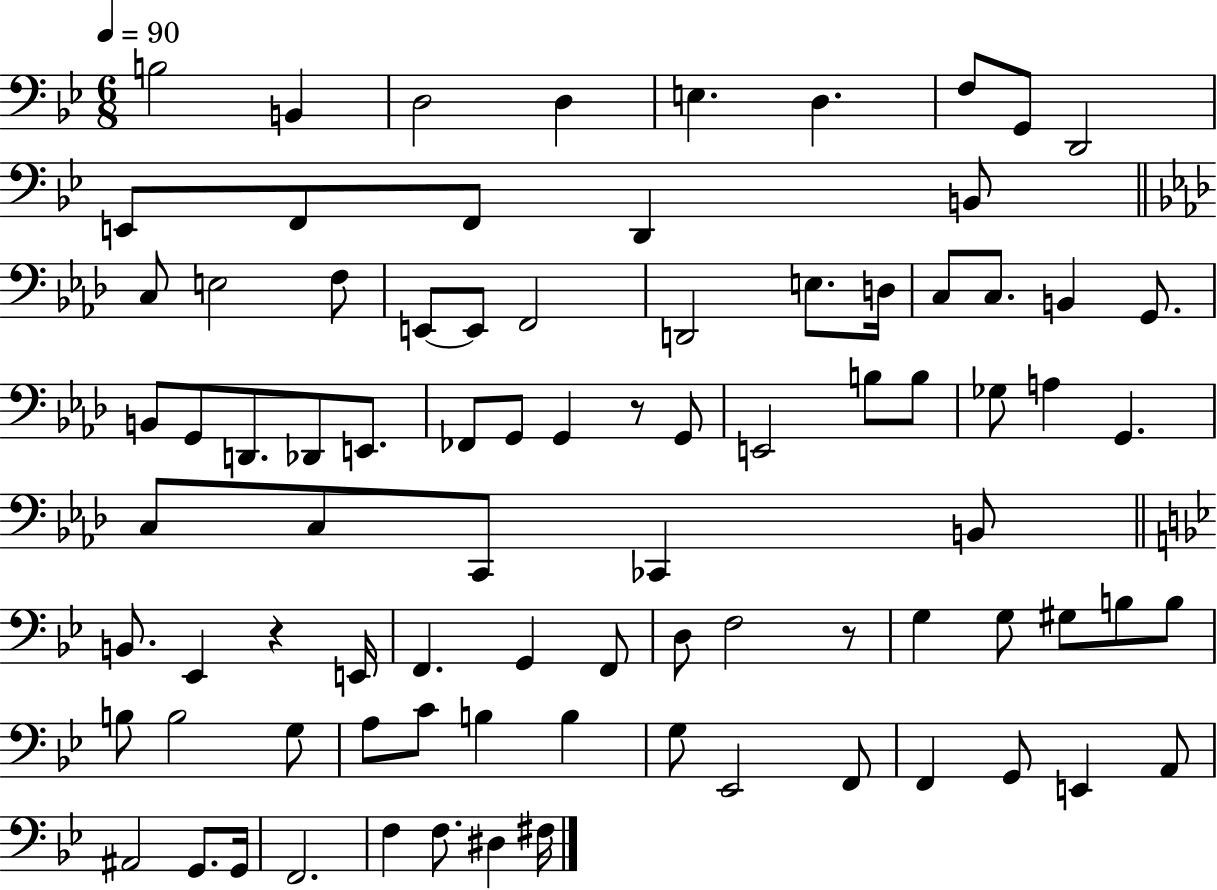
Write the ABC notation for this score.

X:1
T:
M:6/8
L:1/8
Q:1/4=90
K:Bb clef=bass
=B,4 =B,,2 | D,4 D,2 | =E,3 D,3 | F, G,, D,,4 |
=E,, F,, F,, D,,2 =B,, ||
K:Ab clef=bass
C, =E,4 F, | =E,,- =E,, F,,4 | =D,,4 =E,3/2 =D,/2 | C, C,3/2 =B,,2 G,,3/2 |
=B,, G,, =D,,3/2 _D,, =E,,3/2 | _F,, G,, G,,2 z G,, | =E,,4 =B, =B, | _G, =A,2 =G,,3 |
C, C, C,, _C,,2 =B,, ||
K:Bb clef=bass
=B,,3/2 E,,2 z2 =E,,/2 | F,,3 G,,2 F,, | D, F,4 z | G,2 G, ^G, =B, =B, |
=B, =B,4 G, | A, C =B,2 =B,2 | G, E,,4 F,, | F,,2 G,, =E,,2 A,, |
^A,,4 G,,3/2 G,,/2 | F,,6 | F,2 F,3/2 ^D,2 ^F,/2 |]